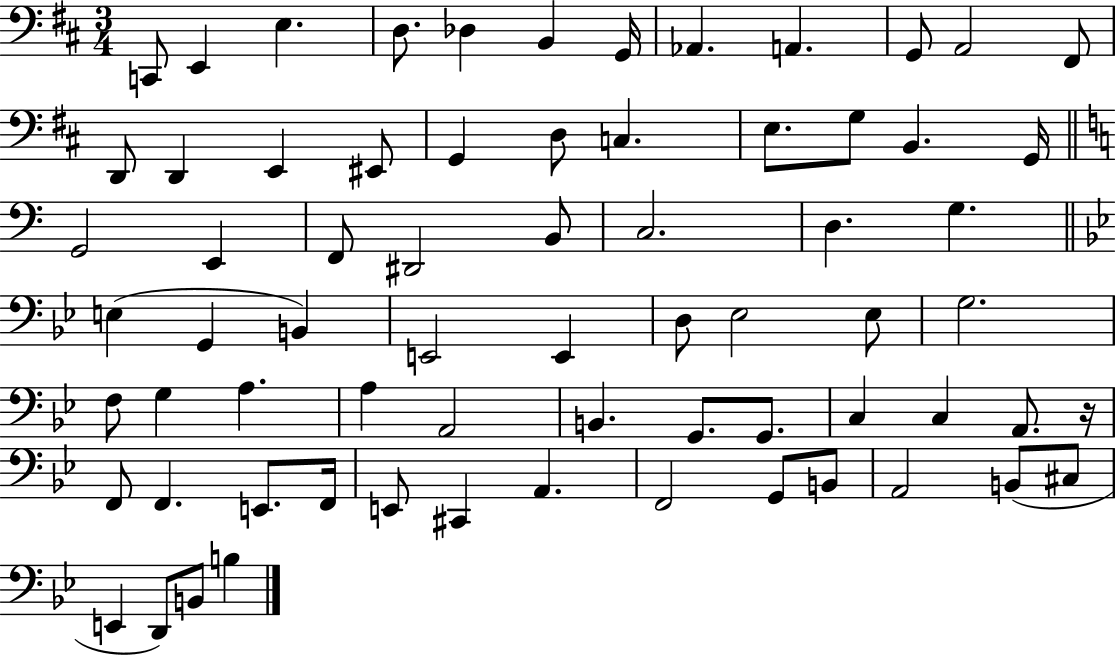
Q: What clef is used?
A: bass